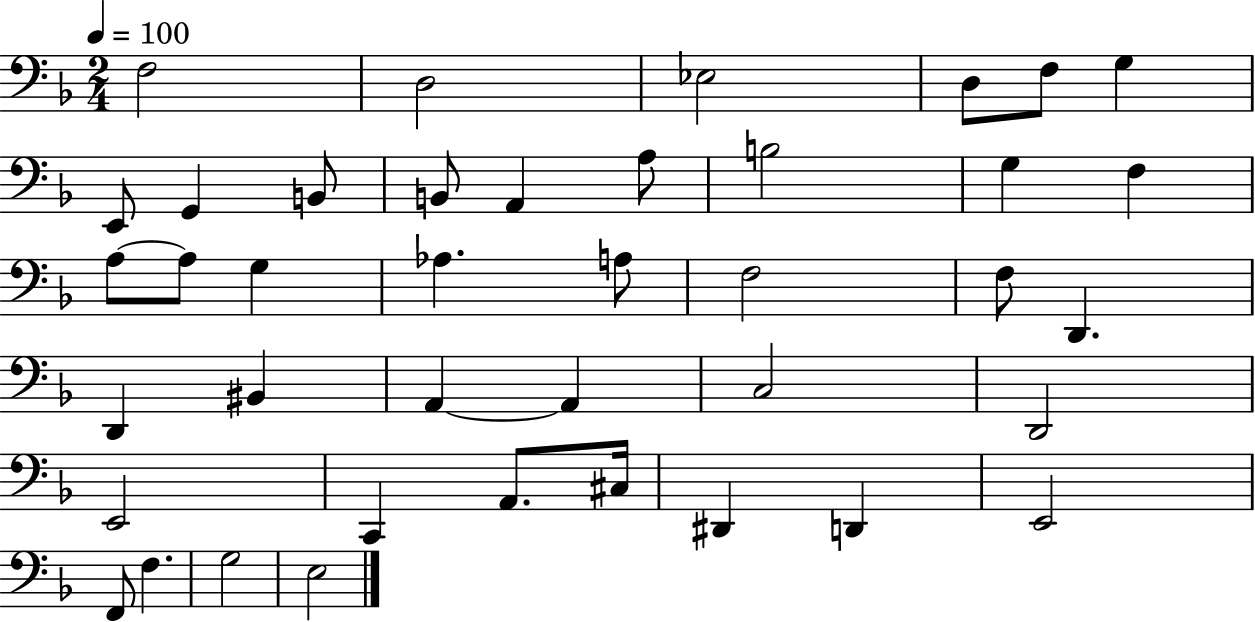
{
  \clef bass
  \numericTimeSignature
  \time 2/4
  \key f \major
  \tempo 4 = 100
  f2 | d2 | ees2 | d8 f8 g4 | \break e,8 g,4 b,8 | b,8 a,4 a8 | b2 | g4 f4 | \break a8~ a8 g4 | aes4. a8 | f2 | f8 d,4. | \break d,4 bis,4 | a,4~ a,4 | c2 | d,2 | \break e,2 | c,4 a,8. cis16 | dis,4 d,4 | e,2 | \break f,8 f4. | g2 | e2 | \bar "|."
}